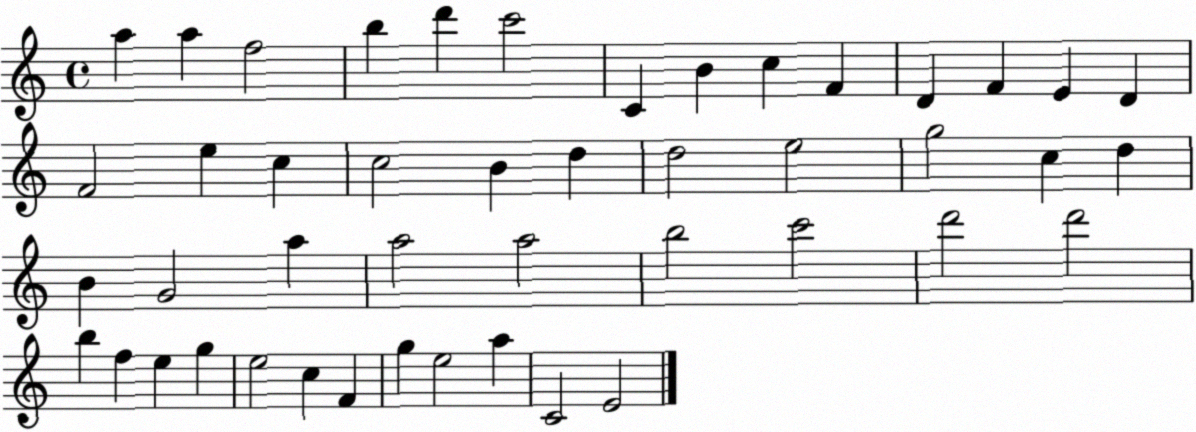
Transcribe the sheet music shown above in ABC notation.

X:1
T:
M:C
L:1/8
K:C
a2 a2 f4 | b2 d'2 c'4 | C2 B2 c2 F2 | D2 F2 E2 D2 |
F4 e2 c2 | c4 B2 d2 | d4 e4 | g4 c2 d2 |
B2 G4 a2 | a4 a4 | b4 c'4 | d'4 d'4 |
b2 f2 e2 g2 | e4 c2 F2 | g2 e4 a2 | C4 E4 |]